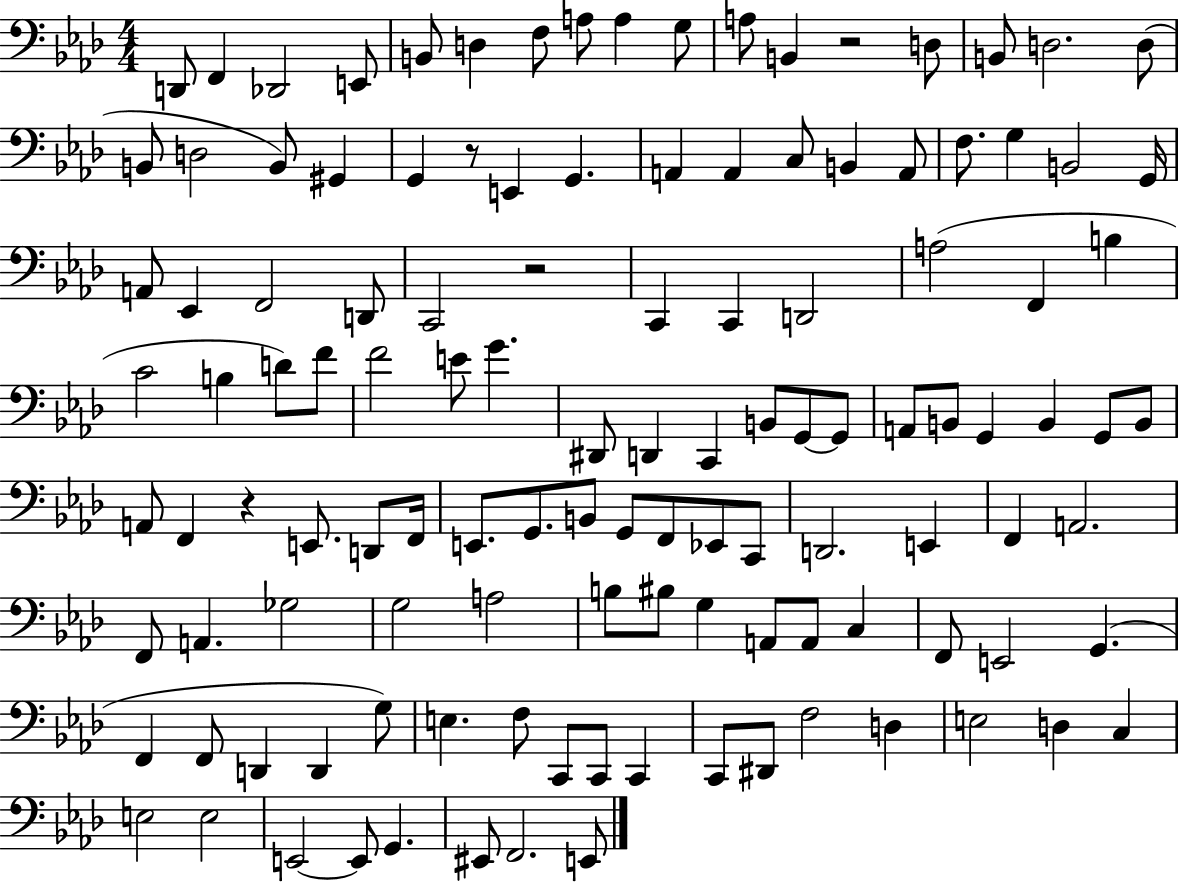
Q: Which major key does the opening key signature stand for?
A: Ab major